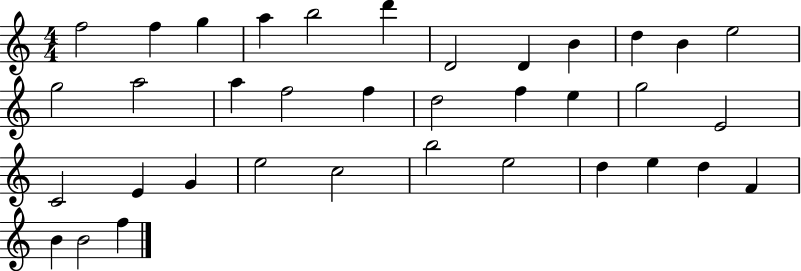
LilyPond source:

{
  \clef treble
  \numericTimeSignature
  \time 4/4
  \key c \major
  f''2 f''4 g''4 | a''4 b''2 d'''4 | d'2 d'4 b'4 | d''4 b'4 e''2 | \break g''2 a''2 | a''4 f''2 f''4 | d''2 f''4 e''4 | g''2 e'2 | \break c'2 e'4 g'4 | e''2 c''2 | b''2 e''2 | d''4 e''4 d''4 f'4 | \break b'4 b'2 f''4 | \bar "|."
}